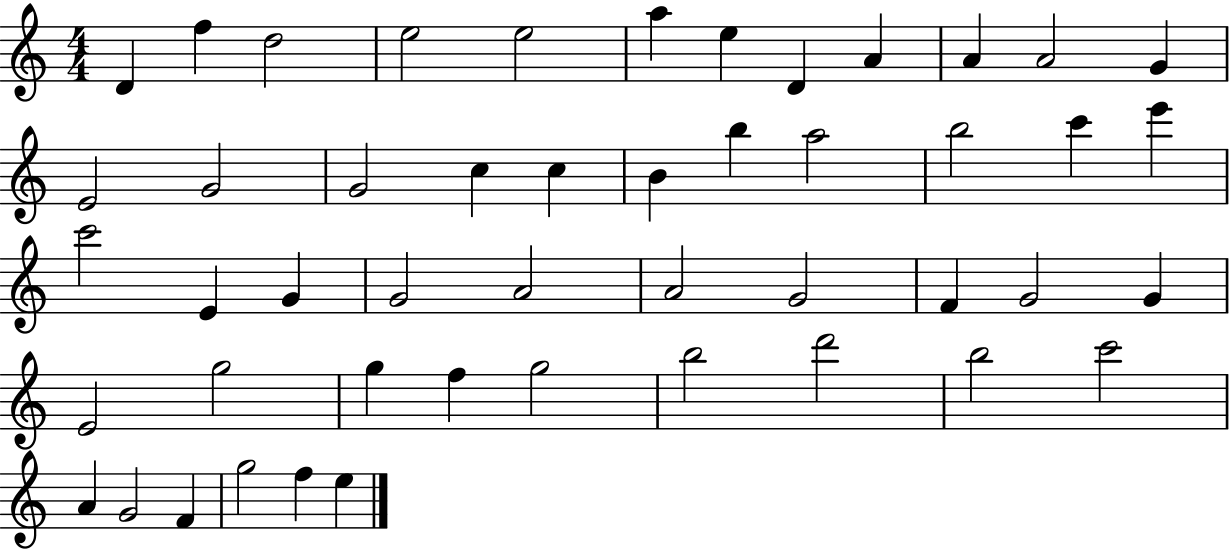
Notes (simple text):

D4/q F5/q D5/h E5/h E5/h A5/q E5/q D4/q A4/q A4/q A4/h G4/q E4/h G4/h G4/h C5/q C5/q B4/q B5/q A5/h B5/h C6/q E6/q C6/h E4/q G4/q G4/h A4/h A4/h G4/h F4/q G4/h G4/q E4/h G5/h G5/q F5/q G5/h B5/h D6/h B5/h C6/h A4/q G4/h F4/q G5/h F5/q E5/q